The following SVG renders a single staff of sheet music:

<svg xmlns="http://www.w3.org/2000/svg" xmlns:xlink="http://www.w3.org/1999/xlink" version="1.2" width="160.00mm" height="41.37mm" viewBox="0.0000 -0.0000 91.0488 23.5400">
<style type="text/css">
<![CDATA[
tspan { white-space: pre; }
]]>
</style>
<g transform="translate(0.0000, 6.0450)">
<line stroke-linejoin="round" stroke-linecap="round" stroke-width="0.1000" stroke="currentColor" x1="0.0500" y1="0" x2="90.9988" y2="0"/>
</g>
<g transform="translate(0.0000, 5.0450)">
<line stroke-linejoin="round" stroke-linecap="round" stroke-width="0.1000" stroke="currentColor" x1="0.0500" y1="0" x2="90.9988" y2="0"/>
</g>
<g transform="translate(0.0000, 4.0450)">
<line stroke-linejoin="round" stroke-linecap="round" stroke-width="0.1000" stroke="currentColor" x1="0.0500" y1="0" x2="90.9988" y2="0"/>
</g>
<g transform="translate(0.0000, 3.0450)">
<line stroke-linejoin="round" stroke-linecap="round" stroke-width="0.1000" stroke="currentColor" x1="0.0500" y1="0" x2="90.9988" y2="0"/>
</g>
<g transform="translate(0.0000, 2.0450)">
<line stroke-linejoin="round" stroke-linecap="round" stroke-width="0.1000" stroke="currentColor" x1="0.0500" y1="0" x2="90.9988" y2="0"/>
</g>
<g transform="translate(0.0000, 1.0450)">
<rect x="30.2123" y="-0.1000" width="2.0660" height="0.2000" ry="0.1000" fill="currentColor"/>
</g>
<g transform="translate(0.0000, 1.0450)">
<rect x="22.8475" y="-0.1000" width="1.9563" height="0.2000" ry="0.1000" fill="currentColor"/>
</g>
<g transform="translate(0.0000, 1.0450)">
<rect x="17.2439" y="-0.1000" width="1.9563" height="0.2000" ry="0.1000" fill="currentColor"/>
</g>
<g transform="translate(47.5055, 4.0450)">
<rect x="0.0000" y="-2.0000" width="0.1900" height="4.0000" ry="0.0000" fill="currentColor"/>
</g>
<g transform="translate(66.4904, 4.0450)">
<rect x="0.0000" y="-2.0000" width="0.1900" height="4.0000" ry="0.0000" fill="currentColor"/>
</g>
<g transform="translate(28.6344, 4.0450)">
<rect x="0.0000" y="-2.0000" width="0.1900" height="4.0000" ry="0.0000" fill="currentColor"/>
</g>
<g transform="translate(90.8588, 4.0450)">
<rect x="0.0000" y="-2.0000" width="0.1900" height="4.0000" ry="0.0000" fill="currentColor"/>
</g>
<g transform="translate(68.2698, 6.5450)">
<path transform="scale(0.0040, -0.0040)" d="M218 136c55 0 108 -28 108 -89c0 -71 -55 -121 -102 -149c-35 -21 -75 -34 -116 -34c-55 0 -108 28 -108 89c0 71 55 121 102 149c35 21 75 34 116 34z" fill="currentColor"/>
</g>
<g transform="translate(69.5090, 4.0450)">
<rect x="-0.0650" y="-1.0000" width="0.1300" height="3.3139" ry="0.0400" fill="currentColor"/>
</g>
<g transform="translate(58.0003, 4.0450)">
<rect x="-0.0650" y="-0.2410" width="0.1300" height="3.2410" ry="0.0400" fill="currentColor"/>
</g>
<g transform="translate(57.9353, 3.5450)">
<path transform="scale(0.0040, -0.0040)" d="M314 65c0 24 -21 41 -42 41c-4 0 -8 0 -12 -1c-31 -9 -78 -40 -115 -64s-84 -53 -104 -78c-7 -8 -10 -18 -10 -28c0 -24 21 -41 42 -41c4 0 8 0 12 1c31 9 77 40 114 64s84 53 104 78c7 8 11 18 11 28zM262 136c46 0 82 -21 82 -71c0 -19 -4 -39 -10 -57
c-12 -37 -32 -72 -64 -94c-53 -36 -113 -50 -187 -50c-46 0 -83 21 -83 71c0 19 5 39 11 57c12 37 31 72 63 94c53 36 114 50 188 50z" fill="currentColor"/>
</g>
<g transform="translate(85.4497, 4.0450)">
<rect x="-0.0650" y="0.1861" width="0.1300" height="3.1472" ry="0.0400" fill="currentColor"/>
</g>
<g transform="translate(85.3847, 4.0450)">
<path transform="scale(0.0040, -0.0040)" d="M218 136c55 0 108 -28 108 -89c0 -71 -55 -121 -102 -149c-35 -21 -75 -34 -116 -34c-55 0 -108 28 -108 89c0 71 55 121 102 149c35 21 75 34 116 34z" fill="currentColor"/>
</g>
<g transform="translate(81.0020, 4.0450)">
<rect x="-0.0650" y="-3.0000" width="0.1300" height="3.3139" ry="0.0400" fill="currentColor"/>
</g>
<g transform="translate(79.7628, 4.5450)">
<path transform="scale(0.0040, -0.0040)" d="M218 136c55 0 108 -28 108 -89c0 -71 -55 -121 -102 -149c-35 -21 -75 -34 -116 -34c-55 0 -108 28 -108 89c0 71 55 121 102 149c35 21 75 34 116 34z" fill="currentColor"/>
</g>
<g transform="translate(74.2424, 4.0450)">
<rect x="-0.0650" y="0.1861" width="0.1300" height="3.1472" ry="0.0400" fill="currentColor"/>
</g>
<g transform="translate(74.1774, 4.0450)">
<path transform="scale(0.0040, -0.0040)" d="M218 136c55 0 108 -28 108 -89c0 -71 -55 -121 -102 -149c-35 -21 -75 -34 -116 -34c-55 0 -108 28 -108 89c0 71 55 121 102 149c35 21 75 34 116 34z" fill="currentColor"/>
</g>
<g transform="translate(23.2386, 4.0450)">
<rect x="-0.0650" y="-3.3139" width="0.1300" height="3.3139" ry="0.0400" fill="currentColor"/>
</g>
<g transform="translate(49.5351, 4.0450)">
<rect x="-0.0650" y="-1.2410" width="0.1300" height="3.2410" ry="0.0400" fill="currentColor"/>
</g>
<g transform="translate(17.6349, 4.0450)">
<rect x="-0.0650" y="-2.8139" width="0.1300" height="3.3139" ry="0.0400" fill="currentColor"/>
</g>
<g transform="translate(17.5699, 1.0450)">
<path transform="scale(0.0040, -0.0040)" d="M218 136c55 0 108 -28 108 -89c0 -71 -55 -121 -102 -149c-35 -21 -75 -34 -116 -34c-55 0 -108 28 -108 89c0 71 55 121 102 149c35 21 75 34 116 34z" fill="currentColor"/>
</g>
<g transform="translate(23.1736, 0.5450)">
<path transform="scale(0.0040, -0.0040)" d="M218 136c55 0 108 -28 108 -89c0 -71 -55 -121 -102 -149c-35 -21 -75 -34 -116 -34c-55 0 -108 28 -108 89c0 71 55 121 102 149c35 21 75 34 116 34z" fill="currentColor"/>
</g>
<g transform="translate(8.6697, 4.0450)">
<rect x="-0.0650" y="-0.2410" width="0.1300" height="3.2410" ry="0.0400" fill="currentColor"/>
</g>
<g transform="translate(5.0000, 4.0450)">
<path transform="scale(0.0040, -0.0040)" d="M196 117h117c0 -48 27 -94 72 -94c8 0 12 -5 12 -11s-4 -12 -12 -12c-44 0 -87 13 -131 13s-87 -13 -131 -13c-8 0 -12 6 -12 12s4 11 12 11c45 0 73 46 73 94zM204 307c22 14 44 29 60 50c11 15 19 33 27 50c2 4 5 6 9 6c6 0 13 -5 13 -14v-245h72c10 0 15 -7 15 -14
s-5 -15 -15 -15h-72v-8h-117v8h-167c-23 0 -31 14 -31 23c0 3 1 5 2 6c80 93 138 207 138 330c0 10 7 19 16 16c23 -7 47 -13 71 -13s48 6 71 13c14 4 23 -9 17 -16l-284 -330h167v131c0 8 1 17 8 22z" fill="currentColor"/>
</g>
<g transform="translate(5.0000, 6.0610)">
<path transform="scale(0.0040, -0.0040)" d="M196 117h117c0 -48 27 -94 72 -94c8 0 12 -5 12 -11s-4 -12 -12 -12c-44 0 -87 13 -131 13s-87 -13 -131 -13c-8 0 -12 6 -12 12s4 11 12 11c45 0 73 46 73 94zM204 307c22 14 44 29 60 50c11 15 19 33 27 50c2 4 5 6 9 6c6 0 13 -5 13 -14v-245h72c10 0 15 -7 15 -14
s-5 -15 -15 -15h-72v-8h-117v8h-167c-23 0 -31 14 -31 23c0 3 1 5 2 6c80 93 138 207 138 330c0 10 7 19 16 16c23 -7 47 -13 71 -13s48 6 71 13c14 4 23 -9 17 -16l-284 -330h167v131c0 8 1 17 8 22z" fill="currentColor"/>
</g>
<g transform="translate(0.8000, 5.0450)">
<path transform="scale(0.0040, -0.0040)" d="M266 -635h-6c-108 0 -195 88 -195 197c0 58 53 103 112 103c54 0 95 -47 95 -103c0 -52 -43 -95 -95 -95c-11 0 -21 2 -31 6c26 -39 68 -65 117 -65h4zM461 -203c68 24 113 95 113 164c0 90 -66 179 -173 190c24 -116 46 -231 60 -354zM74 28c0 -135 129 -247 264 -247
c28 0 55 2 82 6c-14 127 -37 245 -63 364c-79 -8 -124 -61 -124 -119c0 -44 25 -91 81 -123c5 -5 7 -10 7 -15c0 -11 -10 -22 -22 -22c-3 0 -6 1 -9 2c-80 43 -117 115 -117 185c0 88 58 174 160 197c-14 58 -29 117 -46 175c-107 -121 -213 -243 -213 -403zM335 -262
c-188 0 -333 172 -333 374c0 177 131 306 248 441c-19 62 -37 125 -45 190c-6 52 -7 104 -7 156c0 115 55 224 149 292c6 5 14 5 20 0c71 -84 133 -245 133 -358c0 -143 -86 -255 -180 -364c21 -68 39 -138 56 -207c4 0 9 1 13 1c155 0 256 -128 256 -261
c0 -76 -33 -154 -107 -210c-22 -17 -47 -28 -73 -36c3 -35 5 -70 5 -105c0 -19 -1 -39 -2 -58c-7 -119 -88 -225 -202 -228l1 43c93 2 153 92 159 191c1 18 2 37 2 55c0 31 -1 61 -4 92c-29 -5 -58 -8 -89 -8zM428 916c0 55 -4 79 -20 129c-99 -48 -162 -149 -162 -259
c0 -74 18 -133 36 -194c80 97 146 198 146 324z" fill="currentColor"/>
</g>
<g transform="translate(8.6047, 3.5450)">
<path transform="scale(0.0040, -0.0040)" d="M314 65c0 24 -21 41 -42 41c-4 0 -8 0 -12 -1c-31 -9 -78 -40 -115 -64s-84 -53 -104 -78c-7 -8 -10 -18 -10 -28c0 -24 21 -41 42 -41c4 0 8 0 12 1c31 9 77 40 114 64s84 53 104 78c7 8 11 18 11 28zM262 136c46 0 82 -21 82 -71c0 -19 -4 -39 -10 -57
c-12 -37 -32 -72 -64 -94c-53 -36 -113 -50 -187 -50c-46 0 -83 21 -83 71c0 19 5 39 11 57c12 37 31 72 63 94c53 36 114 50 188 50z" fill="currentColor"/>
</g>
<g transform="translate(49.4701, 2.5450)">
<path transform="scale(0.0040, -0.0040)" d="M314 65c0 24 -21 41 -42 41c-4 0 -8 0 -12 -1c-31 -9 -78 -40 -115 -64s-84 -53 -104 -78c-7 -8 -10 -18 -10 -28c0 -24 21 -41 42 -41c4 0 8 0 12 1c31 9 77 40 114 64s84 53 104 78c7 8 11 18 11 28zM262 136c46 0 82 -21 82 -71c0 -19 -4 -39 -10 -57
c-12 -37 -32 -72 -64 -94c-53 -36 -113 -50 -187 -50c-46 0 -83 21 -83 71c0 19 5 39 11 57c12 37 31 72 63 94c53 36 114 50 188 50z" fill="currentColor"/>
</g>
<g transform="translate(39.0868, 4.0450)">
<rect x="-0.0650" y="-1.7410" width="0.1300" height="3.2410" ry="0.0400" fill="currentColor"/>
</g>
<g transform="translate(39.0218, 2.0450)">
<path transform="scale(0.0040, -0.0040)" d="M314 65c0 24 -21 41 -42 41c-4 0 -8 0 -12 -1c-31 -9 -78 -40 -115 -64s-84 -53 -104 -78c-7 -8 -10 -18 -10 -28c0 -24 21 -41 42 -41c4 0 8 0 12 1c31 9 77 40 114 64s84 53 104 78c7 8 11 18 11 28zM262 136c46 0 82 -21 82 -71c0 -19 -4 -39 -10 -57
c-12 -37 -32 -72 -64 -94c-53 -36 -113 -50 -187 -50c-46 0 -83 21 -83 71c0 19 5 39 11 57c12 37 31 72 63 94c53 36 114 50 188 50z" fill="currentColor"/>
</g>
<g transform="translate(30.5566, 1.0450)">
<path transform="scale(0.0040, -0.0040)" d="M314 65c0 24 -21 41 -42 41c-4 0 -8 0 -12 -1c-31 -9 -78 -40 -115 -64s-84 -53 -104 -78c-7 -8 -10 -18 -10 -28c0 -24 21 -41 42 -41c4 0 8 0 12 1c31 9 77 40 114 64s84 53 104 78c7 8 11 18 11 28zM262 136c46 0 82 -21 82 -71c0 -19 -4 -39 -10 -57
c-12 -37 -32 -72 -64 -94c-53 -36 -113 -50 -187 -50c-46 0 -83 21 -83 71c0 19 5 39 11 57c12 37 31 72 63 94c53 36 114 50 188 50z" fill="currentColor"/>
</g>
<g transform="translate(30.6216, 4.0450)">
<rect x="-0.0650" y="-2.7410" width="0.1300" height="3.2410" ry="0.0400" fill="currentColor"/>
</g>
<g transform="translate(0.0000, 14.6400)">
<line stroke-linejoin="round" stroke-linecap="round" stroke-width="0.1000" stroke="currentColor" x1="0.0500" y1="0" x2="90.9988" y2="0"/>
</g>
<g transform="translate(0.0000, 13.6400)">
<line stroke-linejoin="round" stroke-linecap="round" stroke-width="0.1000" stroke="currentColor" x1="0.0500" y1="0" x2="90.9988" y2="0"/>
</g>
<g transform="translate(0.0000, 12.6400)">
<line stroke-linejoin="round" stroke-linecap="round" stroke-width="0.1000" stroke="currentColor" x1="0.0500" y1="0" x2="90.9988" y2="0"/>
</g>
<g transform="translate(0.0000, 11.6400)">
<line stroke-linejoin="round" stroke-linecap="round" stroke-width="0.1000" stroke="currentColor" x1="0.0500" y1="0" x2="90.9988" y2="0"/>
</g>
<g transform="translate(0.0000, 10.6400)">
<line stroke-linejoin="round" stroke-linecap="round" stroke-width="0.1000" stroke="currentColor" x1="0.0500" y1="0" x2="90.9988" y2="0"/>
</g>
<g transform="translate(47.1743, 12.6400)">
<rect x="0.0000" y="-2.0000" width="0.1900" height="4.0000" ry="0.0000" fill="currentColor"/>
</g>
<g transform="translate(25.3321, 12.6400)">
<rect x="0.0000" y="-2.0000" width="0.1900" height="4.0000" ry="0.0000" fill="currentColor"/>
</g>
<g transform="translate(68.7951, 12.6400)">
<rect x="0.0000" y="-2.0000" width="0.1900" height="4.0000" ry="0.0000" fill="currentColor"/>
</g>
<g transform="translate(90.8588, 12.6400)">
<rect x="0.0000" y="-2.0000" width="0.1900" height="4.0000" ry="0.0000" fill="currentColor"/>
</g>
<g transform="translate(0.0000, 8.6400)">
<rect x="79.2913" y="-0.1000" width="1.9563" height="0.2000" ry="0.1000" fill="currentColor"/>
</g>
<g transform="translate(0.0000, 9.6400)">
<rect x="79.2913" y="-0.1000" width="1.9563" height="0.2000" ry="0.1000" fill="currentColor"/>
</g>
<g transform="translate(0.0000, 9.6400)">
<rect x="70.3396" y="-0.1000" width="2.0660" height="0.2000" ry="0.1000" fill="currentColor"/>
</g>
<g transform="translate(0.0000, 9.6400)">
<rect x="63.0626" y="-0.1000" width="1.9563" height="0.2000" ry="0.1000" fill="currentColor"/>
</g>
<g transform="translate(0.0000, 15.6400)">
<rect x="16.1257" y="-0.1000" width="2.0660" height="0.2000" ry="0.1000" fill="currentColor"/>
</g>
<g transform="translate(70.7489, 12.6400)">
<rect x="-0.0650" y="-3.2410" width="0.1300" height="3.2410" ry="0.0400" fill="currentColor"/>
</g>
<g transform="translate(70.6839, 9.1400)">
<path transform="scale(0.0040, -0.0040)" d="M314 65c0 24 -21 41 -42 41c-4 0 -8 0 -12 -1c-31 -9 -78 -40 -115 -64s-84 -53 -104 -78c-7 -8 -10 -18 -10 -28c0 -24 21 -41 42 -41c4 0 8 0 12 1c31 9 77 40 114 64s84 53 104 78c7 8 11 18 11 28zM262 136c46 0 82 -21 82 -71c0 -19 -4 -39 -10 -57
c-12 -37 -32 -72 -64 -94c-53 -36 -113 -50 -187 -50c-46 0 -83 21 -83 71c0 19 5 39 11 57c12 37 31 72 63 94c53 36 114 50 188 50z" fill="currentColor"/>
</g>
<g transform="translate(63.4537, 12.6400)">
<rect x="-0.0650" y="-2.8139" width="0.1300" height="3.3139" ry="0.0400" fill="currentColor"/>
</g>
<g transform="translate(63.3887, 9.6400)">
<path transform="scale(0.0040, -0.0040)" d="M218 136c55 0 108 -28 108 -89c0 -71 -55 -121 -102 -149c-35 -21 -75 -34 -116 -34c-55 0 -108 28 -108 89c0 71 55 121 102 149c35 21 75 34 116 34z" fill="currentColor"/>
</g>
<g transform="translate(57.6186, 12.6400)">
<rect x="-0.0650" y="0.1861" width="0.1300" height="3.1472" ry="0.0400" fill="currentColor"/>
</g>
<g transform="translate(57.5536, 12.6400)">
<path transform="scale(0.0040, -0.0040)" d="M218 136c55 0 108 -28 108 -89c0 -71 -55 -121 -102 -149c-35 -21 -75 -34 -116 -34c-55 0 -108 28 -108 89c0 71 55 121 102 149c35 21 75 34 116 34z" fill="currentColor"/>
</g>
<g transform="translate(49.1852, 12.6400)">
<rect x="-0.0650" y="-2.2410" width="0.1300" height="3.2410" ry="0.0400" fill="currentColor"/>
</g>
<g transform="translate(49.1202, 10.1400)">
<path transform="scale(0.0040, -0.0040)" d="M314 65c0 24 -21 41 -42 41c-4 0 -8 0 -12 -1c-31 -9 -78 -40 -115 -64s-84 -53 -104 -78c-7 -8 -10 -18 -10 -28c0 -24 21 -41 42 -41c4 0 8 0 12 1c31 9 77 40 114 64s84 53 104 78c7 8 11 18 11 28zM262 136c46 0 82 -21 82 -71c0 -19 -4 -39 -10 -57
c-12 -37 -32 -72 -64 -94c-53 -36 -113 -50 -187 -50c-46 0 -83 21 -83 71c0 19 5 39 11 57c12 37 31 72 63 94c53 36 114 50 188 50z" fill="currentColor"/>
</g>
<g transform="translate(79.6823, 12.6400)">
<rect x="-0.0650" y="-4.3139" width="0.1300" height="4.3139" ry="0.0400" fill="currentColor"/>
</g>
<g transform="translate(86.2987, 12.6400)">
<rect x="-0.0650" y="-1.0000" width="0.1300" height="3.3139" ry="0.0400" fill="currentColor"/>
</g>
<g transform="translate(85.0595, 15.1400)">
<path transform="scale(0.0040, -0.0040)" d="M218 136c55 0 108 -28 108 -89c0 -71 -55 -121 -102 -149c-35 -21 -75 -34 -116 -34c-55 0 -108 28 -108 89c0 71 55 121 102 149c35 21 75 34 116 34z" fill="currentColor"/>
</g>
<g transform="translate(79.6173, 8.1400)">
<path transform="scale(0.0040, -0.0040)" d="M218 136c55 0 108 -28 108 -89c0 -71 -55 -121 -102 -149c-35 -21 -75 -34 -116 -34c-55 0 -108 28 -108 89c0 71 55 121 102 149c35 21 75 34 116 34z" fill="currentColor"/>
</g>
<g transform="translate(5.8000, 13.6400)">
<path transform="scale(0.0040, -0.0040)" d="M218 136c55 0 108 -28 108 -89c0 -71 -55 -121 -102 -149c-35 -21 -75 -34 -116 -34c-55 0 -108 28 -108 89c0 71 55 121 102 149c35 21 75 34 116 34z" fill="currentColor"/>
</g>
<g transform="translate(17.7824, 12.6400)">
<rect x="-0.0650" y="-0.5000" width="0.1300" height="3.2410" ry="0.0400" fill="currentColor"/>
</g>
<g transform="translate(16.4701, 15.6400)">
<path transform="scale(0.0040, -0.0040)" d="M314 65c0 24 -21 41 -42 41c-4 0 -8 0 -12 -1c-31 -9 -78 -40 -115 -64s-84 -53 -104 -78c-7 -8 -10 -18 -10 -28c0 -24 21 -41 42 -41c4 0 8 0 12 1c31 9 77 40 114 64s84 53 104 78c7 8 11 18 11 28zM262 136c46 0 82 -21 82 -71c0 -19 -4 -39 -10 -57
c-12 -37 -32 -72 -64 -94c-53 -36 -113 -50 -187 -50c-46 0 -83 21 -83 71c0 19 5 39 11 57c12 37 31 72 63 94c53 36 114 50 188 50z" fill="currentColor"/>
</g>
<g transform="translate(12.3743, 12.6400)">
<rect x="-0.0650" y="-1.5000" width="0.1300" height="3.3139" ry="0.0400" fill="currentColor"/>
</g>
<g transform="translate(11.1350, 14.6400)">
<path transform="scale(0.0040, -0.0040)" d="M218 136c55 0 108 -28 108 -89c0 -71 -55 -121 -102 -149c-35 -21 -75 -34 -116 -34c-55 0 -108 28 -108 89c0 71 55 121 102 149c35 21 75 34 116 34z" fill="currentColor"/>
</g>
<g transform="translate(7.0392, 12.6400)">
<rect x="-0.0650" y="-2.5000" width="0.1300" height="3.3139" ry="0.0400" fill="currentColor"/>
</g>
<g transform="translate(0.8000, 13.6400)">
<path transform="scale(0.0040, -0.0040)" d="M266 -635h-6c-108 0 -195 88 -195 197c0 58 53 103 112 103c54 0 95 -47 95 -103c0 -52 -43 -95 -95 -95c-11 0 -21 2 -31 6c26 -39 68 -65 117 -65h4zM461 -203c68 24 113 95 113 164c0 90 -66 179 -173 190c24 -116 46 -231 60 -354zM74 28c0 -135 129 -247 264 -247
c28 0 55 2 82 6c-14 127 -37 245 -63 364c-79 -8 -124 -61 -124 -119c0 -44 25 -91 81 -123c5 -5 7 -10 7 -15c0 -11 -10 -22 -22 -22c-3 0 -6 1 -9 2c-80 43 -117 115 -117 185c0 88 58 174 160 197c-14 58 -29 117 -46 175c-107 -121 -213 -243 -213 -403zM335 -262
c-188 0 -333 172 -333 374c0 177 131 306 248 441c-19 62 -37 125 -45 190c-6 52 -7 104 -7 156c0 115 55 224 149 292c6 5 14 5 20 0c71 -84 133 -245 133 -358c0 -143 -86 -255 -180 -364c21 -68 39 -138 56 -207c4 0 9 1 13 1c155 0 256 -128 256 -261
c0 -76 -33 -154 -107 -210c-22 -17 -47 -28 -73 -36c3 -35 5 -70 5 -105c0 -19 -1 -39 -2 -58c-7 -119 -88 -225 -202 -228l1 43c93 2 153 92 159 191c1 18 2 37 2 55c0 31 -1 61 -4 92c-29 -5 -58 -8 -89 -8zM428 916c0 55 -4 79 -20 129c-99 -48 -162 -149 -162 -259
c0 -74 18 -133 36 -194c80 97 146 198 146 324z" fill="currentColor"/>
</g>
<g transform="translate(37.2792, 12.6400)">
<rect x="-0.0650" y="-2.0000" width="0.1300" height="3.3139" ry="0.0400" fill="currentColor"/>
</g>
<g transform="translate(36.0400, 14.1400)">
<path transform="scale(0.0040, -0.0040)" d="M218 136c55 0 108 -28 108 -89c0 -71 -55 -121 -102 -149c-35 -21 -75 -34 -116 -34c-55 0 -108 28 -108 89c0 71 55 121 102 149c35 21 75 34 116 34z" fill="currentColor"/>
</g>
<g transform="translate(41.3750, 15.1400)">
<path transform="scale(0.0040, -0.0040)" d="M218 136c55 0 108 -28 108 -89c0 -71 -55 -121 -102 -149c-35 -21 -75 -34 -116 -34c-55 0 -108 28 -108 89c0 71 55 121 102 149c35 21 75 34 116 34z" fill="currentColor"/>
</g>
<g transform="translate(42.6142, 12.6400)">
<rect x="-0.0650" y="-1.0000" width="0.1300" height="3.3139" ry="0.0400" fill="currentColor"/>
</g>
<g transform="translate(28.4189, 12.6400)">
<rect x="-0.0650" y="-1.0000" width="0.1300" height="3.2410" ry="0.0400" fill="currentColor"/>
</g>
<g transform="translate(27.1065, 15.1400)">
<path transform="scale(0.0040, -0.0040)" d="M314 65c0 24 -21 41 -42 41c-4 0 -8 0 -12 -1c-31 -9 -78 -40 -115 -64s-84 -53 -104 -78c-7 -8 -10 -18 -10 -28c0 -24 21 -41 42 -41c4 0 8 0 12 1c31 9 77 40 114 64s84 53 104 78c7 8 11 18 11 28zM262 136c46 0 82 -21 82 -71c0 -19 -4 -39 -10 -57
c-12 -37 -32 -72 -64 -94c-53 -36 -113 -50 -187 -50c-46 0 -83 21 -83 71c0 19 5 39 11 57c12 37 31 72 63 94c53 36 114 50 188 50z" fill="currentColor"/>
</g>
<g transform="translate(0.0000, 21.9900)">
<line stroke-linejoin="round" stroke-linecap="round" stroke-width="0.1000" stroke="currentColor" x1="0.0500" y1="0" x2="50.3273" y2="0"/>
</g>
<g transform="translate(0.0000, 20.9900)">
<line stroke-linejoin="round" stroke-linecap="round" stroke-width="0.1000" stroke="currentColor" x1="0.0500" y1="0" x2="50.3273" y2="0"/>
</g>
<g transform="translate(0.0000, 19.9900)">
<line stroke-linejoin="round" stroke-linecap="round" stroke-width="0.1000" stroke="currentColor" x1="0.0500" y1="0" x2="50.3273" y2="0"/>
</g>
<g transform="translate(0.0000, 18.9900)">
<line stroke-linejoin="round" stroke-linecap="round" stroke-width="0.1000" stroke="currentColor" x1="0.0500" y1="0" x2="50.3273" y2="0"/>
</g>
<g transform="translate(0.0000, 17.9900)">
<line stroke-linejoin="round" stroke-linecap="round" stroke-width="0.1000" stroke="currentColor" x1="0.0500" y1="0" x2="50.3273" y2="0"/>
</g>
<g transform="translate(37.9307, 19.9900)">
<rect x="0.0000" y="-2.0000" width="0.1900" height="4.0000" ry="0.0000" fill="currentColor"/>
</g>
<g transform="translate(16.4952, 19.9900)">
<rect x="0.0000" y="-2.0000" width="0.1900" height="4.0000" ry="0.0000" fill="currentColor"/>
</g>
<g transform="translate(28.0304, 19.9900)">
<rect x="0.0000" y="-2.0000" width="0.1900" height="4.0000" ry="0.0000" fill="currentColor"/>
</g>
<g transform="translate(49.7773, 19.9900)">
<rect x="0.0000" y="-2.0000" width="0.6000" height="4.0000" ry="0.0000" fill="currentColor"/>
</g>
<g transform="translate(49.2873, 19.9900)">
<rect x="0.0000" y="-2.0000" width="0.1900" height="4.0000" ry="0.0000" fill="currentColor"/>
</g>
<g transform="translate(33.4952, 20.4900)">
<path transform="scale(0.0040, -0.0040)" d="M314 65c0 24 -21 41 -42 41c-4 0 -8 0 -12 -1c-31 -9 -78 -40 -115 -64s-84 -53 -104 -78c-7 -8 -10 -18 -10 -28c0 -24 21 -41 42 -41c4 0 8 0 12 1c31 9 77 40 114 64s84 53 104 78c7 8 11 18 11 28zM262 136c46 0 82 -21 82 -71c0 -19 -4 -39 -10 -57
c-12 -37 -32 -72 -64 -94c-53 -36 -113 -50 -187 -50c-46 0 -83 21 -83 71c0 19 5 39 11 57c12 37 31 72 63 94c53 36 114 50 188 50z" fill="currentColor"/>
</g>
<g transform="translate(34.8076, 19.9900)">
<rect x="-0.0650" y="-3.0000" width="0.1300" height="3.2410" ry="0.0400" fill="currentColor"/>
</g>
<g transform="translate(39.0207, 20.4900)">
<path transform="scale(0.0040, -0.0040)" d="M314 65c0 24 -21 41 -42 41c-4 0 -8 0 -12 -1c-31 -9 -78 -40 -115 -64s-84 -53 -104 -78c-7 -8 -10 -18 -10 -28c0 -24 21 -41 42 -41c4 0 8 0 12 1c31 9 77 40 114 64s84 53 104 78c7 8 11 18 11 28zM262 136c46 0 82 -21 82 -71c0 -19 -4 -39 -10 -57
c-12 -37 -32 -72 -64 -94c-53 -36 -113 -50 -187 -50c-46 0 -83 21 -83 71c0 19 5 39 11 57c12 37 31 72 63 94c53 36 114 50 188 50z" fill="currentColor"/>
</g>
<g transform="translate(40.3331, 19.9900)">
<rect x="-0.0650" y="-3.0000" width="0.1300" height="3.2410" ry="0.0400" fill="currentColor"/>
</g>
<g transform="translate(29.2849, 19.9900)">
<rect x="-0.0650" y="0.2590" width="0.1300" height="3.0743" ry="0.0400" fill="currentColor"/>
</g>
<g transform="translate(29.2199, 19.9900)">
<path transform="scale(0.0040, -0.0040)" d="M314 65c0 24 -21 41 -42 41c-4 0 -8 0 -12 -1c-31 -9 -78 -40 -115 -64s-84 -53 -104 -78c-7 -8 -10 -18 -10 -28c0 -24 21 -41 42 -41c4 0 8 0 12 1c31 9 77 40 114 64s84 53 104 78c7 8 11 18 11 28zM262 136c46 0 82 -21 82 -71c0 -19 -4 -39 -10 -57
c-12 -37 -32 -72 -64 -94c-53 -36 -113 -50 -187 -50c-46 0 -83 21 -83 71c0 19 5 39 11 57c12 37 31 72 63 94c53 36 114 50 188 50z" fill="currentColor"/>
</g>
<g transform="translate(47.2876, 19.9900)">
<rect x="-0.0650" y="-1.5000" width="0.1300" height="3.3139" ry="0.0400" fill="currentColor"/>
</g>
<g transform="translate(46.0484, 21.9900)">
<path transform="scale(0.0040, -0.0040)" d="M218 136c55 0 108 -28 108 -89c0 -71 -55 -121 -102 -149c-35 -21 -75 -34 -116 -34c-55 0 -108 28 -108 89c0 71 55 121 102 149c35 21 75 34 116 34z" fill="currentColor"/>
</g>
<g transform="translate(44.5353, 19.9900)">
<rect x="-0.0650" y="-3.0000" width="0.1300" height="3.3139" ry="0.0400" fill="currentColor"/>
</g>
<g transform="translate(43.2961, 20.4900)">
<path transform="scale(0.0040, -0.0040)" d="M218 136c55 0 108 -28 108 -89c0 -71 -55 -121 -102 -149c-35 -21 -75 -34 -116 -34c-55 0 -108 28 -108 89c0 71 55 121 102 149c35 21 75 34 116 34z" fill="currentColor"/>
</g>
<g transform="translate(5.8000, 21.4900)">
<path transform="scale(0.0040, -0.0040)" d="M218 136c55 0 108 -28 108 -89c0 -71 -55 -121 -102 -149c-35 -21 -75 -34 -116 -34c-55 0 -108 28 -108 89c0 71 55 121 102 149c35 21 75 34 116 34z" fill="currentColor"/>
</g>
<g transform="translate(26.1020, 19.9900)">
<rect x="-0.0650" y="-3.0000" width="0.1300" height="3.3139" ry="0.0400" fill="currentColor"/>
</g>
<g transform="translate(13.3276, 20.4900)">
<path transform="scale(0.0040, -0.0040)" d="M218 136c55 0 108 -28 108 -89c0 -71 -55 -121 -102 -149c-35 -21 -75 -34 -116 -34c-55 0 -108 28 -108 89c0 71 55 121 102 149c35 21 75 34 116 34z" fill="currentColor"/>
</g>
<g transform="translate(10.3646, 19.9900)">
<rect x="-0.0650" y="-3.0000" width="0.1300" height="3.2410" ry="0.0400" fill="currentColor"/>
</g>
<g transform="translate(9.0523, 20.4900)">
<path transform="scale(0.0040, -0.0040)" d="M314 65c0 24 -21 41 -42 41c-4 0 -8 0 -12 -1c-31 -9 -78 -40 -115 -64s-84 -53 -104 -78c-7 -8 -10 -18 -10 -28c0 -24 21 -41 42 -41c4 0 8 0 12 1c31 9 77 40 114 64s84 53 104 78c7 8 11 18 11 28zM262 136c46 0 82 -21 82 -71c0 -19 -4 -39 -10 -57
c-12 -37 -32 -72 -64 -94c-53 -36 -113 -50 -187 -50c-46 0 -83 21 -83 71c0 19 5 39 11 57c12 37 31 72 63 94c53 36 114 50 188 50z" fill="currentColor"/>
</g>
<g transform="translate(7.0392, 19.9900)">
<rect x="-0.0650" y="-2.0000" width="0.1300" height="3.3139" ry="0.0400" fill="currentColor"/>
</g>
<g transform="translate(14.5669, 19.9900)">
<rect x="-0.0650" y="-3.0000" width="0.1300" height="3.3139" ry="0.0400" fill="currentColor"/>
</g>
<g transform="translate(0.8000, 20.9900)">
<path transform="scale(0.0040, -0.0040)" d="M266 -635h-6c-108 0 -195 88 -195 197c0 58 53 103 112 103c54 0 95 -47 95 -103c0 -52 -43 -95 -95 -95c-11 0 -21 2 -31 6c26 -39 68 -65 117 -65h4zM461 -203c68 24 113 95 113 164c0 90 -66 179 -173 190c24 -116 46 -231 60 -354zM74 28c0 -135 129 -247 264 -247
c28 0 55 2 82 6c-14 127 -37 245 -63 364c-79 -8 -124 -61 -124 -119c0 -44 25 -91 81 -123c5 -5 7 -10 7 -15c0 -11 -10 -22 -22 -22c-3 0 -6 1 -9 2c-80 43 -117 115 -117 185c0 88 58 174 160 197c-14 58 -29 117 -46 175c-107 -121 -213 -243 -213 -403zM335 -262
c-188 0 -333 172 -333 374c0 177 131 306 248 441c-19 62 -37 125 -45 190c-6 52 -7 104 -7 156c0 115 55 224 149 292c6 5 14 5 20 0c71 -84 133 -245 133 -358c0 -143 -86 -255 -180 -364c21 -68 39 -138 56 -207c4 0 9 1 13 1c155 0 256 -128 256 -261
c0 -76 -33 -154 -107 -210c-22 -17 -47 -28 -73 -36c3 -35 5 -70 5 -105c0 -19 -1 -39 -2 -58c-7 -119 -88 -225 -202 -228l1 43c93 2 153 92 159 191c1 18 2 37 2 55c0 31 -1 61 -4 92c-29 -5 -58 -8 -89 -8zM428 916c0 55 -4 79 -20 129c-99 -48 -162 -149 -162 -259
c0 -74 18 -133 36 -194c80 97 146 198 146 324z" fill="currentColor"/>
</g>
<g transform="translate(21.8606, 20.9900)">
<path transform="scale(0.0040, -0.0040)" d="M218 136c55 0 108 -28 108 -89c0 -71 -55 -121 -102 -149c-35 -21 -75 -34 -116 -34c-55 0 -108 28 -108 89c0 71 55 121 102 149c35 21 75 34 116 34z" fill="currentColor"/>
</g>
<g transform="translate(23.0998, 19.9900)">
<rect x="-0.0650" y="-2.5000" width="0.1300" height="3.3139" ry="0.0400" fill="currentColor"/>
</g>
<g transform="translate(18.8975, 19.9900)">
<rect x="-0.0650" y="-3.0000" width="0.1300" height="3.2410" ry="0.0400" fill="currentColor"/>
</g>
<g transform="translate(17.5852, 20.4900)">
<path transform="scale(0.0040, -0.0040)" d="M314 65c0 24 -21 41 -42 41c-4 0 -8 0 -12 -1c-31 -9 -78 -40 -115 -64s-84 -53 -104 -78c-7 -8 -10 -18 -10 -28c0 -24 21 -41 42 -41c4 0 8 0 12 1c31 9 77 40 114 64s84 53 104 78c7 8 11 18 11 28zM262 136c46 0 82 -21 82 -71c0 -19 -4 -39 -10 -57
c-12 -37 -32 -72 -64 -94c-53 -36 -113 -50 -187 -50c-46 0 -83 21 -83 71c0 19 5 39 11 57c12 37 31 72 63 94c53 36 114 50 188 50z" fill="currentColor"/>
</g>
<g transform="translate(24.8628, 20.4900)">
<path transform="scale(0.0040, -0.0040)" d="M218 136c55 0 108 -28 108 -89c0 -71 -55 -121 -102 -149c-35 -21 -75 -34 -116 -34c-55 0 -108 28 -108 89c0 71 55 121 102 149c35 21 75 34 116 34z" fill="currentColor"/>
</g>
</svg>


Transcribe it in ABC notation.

X:1
T:
M:4/4
L:1/8
K:C
c4 a2 b2 | a4 f4 | e4 c4 | D2 B2 A2 B2 |
G2 E2 C4 | D4 F2 D2 | g4 B2 a2 | b4 d'2 D2 |
F2 A4 A2 | A4 G2 A2 | B4 A4 | A4 A2 E2 |]